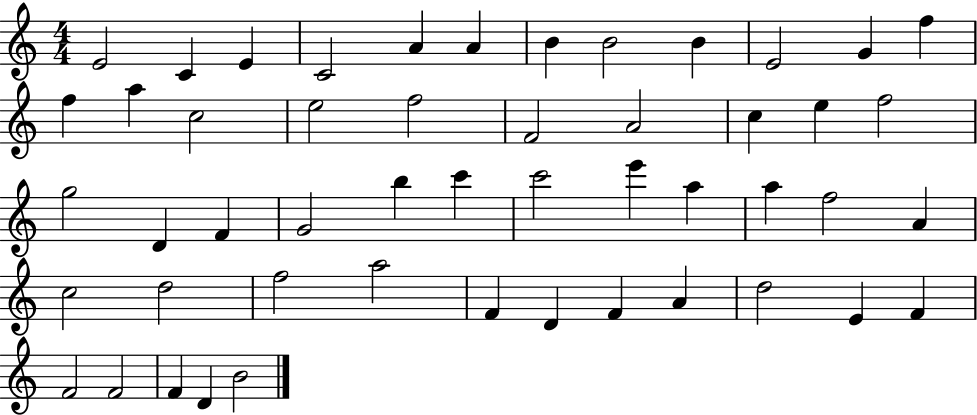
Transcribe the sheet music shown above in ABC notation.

X:1
T:
M:4/4
L:1/8
K:C
E4 C2 E2 | C4 A2 A2 | B2 B4 B2 | E4 G2 f2 |
f2 a2 c4 | e4 f4 | F4 A4 | c2 e2 f4 |
g4 D2 F2 | G4 b2 c'2 | c'4 e'2 a2 | a2 f4 A2 |
c4 d4 | f4 a4 | F2 D2 F2 A2 | d4 E2 F2 |
F4 F4 | F2 D2 B4 |]